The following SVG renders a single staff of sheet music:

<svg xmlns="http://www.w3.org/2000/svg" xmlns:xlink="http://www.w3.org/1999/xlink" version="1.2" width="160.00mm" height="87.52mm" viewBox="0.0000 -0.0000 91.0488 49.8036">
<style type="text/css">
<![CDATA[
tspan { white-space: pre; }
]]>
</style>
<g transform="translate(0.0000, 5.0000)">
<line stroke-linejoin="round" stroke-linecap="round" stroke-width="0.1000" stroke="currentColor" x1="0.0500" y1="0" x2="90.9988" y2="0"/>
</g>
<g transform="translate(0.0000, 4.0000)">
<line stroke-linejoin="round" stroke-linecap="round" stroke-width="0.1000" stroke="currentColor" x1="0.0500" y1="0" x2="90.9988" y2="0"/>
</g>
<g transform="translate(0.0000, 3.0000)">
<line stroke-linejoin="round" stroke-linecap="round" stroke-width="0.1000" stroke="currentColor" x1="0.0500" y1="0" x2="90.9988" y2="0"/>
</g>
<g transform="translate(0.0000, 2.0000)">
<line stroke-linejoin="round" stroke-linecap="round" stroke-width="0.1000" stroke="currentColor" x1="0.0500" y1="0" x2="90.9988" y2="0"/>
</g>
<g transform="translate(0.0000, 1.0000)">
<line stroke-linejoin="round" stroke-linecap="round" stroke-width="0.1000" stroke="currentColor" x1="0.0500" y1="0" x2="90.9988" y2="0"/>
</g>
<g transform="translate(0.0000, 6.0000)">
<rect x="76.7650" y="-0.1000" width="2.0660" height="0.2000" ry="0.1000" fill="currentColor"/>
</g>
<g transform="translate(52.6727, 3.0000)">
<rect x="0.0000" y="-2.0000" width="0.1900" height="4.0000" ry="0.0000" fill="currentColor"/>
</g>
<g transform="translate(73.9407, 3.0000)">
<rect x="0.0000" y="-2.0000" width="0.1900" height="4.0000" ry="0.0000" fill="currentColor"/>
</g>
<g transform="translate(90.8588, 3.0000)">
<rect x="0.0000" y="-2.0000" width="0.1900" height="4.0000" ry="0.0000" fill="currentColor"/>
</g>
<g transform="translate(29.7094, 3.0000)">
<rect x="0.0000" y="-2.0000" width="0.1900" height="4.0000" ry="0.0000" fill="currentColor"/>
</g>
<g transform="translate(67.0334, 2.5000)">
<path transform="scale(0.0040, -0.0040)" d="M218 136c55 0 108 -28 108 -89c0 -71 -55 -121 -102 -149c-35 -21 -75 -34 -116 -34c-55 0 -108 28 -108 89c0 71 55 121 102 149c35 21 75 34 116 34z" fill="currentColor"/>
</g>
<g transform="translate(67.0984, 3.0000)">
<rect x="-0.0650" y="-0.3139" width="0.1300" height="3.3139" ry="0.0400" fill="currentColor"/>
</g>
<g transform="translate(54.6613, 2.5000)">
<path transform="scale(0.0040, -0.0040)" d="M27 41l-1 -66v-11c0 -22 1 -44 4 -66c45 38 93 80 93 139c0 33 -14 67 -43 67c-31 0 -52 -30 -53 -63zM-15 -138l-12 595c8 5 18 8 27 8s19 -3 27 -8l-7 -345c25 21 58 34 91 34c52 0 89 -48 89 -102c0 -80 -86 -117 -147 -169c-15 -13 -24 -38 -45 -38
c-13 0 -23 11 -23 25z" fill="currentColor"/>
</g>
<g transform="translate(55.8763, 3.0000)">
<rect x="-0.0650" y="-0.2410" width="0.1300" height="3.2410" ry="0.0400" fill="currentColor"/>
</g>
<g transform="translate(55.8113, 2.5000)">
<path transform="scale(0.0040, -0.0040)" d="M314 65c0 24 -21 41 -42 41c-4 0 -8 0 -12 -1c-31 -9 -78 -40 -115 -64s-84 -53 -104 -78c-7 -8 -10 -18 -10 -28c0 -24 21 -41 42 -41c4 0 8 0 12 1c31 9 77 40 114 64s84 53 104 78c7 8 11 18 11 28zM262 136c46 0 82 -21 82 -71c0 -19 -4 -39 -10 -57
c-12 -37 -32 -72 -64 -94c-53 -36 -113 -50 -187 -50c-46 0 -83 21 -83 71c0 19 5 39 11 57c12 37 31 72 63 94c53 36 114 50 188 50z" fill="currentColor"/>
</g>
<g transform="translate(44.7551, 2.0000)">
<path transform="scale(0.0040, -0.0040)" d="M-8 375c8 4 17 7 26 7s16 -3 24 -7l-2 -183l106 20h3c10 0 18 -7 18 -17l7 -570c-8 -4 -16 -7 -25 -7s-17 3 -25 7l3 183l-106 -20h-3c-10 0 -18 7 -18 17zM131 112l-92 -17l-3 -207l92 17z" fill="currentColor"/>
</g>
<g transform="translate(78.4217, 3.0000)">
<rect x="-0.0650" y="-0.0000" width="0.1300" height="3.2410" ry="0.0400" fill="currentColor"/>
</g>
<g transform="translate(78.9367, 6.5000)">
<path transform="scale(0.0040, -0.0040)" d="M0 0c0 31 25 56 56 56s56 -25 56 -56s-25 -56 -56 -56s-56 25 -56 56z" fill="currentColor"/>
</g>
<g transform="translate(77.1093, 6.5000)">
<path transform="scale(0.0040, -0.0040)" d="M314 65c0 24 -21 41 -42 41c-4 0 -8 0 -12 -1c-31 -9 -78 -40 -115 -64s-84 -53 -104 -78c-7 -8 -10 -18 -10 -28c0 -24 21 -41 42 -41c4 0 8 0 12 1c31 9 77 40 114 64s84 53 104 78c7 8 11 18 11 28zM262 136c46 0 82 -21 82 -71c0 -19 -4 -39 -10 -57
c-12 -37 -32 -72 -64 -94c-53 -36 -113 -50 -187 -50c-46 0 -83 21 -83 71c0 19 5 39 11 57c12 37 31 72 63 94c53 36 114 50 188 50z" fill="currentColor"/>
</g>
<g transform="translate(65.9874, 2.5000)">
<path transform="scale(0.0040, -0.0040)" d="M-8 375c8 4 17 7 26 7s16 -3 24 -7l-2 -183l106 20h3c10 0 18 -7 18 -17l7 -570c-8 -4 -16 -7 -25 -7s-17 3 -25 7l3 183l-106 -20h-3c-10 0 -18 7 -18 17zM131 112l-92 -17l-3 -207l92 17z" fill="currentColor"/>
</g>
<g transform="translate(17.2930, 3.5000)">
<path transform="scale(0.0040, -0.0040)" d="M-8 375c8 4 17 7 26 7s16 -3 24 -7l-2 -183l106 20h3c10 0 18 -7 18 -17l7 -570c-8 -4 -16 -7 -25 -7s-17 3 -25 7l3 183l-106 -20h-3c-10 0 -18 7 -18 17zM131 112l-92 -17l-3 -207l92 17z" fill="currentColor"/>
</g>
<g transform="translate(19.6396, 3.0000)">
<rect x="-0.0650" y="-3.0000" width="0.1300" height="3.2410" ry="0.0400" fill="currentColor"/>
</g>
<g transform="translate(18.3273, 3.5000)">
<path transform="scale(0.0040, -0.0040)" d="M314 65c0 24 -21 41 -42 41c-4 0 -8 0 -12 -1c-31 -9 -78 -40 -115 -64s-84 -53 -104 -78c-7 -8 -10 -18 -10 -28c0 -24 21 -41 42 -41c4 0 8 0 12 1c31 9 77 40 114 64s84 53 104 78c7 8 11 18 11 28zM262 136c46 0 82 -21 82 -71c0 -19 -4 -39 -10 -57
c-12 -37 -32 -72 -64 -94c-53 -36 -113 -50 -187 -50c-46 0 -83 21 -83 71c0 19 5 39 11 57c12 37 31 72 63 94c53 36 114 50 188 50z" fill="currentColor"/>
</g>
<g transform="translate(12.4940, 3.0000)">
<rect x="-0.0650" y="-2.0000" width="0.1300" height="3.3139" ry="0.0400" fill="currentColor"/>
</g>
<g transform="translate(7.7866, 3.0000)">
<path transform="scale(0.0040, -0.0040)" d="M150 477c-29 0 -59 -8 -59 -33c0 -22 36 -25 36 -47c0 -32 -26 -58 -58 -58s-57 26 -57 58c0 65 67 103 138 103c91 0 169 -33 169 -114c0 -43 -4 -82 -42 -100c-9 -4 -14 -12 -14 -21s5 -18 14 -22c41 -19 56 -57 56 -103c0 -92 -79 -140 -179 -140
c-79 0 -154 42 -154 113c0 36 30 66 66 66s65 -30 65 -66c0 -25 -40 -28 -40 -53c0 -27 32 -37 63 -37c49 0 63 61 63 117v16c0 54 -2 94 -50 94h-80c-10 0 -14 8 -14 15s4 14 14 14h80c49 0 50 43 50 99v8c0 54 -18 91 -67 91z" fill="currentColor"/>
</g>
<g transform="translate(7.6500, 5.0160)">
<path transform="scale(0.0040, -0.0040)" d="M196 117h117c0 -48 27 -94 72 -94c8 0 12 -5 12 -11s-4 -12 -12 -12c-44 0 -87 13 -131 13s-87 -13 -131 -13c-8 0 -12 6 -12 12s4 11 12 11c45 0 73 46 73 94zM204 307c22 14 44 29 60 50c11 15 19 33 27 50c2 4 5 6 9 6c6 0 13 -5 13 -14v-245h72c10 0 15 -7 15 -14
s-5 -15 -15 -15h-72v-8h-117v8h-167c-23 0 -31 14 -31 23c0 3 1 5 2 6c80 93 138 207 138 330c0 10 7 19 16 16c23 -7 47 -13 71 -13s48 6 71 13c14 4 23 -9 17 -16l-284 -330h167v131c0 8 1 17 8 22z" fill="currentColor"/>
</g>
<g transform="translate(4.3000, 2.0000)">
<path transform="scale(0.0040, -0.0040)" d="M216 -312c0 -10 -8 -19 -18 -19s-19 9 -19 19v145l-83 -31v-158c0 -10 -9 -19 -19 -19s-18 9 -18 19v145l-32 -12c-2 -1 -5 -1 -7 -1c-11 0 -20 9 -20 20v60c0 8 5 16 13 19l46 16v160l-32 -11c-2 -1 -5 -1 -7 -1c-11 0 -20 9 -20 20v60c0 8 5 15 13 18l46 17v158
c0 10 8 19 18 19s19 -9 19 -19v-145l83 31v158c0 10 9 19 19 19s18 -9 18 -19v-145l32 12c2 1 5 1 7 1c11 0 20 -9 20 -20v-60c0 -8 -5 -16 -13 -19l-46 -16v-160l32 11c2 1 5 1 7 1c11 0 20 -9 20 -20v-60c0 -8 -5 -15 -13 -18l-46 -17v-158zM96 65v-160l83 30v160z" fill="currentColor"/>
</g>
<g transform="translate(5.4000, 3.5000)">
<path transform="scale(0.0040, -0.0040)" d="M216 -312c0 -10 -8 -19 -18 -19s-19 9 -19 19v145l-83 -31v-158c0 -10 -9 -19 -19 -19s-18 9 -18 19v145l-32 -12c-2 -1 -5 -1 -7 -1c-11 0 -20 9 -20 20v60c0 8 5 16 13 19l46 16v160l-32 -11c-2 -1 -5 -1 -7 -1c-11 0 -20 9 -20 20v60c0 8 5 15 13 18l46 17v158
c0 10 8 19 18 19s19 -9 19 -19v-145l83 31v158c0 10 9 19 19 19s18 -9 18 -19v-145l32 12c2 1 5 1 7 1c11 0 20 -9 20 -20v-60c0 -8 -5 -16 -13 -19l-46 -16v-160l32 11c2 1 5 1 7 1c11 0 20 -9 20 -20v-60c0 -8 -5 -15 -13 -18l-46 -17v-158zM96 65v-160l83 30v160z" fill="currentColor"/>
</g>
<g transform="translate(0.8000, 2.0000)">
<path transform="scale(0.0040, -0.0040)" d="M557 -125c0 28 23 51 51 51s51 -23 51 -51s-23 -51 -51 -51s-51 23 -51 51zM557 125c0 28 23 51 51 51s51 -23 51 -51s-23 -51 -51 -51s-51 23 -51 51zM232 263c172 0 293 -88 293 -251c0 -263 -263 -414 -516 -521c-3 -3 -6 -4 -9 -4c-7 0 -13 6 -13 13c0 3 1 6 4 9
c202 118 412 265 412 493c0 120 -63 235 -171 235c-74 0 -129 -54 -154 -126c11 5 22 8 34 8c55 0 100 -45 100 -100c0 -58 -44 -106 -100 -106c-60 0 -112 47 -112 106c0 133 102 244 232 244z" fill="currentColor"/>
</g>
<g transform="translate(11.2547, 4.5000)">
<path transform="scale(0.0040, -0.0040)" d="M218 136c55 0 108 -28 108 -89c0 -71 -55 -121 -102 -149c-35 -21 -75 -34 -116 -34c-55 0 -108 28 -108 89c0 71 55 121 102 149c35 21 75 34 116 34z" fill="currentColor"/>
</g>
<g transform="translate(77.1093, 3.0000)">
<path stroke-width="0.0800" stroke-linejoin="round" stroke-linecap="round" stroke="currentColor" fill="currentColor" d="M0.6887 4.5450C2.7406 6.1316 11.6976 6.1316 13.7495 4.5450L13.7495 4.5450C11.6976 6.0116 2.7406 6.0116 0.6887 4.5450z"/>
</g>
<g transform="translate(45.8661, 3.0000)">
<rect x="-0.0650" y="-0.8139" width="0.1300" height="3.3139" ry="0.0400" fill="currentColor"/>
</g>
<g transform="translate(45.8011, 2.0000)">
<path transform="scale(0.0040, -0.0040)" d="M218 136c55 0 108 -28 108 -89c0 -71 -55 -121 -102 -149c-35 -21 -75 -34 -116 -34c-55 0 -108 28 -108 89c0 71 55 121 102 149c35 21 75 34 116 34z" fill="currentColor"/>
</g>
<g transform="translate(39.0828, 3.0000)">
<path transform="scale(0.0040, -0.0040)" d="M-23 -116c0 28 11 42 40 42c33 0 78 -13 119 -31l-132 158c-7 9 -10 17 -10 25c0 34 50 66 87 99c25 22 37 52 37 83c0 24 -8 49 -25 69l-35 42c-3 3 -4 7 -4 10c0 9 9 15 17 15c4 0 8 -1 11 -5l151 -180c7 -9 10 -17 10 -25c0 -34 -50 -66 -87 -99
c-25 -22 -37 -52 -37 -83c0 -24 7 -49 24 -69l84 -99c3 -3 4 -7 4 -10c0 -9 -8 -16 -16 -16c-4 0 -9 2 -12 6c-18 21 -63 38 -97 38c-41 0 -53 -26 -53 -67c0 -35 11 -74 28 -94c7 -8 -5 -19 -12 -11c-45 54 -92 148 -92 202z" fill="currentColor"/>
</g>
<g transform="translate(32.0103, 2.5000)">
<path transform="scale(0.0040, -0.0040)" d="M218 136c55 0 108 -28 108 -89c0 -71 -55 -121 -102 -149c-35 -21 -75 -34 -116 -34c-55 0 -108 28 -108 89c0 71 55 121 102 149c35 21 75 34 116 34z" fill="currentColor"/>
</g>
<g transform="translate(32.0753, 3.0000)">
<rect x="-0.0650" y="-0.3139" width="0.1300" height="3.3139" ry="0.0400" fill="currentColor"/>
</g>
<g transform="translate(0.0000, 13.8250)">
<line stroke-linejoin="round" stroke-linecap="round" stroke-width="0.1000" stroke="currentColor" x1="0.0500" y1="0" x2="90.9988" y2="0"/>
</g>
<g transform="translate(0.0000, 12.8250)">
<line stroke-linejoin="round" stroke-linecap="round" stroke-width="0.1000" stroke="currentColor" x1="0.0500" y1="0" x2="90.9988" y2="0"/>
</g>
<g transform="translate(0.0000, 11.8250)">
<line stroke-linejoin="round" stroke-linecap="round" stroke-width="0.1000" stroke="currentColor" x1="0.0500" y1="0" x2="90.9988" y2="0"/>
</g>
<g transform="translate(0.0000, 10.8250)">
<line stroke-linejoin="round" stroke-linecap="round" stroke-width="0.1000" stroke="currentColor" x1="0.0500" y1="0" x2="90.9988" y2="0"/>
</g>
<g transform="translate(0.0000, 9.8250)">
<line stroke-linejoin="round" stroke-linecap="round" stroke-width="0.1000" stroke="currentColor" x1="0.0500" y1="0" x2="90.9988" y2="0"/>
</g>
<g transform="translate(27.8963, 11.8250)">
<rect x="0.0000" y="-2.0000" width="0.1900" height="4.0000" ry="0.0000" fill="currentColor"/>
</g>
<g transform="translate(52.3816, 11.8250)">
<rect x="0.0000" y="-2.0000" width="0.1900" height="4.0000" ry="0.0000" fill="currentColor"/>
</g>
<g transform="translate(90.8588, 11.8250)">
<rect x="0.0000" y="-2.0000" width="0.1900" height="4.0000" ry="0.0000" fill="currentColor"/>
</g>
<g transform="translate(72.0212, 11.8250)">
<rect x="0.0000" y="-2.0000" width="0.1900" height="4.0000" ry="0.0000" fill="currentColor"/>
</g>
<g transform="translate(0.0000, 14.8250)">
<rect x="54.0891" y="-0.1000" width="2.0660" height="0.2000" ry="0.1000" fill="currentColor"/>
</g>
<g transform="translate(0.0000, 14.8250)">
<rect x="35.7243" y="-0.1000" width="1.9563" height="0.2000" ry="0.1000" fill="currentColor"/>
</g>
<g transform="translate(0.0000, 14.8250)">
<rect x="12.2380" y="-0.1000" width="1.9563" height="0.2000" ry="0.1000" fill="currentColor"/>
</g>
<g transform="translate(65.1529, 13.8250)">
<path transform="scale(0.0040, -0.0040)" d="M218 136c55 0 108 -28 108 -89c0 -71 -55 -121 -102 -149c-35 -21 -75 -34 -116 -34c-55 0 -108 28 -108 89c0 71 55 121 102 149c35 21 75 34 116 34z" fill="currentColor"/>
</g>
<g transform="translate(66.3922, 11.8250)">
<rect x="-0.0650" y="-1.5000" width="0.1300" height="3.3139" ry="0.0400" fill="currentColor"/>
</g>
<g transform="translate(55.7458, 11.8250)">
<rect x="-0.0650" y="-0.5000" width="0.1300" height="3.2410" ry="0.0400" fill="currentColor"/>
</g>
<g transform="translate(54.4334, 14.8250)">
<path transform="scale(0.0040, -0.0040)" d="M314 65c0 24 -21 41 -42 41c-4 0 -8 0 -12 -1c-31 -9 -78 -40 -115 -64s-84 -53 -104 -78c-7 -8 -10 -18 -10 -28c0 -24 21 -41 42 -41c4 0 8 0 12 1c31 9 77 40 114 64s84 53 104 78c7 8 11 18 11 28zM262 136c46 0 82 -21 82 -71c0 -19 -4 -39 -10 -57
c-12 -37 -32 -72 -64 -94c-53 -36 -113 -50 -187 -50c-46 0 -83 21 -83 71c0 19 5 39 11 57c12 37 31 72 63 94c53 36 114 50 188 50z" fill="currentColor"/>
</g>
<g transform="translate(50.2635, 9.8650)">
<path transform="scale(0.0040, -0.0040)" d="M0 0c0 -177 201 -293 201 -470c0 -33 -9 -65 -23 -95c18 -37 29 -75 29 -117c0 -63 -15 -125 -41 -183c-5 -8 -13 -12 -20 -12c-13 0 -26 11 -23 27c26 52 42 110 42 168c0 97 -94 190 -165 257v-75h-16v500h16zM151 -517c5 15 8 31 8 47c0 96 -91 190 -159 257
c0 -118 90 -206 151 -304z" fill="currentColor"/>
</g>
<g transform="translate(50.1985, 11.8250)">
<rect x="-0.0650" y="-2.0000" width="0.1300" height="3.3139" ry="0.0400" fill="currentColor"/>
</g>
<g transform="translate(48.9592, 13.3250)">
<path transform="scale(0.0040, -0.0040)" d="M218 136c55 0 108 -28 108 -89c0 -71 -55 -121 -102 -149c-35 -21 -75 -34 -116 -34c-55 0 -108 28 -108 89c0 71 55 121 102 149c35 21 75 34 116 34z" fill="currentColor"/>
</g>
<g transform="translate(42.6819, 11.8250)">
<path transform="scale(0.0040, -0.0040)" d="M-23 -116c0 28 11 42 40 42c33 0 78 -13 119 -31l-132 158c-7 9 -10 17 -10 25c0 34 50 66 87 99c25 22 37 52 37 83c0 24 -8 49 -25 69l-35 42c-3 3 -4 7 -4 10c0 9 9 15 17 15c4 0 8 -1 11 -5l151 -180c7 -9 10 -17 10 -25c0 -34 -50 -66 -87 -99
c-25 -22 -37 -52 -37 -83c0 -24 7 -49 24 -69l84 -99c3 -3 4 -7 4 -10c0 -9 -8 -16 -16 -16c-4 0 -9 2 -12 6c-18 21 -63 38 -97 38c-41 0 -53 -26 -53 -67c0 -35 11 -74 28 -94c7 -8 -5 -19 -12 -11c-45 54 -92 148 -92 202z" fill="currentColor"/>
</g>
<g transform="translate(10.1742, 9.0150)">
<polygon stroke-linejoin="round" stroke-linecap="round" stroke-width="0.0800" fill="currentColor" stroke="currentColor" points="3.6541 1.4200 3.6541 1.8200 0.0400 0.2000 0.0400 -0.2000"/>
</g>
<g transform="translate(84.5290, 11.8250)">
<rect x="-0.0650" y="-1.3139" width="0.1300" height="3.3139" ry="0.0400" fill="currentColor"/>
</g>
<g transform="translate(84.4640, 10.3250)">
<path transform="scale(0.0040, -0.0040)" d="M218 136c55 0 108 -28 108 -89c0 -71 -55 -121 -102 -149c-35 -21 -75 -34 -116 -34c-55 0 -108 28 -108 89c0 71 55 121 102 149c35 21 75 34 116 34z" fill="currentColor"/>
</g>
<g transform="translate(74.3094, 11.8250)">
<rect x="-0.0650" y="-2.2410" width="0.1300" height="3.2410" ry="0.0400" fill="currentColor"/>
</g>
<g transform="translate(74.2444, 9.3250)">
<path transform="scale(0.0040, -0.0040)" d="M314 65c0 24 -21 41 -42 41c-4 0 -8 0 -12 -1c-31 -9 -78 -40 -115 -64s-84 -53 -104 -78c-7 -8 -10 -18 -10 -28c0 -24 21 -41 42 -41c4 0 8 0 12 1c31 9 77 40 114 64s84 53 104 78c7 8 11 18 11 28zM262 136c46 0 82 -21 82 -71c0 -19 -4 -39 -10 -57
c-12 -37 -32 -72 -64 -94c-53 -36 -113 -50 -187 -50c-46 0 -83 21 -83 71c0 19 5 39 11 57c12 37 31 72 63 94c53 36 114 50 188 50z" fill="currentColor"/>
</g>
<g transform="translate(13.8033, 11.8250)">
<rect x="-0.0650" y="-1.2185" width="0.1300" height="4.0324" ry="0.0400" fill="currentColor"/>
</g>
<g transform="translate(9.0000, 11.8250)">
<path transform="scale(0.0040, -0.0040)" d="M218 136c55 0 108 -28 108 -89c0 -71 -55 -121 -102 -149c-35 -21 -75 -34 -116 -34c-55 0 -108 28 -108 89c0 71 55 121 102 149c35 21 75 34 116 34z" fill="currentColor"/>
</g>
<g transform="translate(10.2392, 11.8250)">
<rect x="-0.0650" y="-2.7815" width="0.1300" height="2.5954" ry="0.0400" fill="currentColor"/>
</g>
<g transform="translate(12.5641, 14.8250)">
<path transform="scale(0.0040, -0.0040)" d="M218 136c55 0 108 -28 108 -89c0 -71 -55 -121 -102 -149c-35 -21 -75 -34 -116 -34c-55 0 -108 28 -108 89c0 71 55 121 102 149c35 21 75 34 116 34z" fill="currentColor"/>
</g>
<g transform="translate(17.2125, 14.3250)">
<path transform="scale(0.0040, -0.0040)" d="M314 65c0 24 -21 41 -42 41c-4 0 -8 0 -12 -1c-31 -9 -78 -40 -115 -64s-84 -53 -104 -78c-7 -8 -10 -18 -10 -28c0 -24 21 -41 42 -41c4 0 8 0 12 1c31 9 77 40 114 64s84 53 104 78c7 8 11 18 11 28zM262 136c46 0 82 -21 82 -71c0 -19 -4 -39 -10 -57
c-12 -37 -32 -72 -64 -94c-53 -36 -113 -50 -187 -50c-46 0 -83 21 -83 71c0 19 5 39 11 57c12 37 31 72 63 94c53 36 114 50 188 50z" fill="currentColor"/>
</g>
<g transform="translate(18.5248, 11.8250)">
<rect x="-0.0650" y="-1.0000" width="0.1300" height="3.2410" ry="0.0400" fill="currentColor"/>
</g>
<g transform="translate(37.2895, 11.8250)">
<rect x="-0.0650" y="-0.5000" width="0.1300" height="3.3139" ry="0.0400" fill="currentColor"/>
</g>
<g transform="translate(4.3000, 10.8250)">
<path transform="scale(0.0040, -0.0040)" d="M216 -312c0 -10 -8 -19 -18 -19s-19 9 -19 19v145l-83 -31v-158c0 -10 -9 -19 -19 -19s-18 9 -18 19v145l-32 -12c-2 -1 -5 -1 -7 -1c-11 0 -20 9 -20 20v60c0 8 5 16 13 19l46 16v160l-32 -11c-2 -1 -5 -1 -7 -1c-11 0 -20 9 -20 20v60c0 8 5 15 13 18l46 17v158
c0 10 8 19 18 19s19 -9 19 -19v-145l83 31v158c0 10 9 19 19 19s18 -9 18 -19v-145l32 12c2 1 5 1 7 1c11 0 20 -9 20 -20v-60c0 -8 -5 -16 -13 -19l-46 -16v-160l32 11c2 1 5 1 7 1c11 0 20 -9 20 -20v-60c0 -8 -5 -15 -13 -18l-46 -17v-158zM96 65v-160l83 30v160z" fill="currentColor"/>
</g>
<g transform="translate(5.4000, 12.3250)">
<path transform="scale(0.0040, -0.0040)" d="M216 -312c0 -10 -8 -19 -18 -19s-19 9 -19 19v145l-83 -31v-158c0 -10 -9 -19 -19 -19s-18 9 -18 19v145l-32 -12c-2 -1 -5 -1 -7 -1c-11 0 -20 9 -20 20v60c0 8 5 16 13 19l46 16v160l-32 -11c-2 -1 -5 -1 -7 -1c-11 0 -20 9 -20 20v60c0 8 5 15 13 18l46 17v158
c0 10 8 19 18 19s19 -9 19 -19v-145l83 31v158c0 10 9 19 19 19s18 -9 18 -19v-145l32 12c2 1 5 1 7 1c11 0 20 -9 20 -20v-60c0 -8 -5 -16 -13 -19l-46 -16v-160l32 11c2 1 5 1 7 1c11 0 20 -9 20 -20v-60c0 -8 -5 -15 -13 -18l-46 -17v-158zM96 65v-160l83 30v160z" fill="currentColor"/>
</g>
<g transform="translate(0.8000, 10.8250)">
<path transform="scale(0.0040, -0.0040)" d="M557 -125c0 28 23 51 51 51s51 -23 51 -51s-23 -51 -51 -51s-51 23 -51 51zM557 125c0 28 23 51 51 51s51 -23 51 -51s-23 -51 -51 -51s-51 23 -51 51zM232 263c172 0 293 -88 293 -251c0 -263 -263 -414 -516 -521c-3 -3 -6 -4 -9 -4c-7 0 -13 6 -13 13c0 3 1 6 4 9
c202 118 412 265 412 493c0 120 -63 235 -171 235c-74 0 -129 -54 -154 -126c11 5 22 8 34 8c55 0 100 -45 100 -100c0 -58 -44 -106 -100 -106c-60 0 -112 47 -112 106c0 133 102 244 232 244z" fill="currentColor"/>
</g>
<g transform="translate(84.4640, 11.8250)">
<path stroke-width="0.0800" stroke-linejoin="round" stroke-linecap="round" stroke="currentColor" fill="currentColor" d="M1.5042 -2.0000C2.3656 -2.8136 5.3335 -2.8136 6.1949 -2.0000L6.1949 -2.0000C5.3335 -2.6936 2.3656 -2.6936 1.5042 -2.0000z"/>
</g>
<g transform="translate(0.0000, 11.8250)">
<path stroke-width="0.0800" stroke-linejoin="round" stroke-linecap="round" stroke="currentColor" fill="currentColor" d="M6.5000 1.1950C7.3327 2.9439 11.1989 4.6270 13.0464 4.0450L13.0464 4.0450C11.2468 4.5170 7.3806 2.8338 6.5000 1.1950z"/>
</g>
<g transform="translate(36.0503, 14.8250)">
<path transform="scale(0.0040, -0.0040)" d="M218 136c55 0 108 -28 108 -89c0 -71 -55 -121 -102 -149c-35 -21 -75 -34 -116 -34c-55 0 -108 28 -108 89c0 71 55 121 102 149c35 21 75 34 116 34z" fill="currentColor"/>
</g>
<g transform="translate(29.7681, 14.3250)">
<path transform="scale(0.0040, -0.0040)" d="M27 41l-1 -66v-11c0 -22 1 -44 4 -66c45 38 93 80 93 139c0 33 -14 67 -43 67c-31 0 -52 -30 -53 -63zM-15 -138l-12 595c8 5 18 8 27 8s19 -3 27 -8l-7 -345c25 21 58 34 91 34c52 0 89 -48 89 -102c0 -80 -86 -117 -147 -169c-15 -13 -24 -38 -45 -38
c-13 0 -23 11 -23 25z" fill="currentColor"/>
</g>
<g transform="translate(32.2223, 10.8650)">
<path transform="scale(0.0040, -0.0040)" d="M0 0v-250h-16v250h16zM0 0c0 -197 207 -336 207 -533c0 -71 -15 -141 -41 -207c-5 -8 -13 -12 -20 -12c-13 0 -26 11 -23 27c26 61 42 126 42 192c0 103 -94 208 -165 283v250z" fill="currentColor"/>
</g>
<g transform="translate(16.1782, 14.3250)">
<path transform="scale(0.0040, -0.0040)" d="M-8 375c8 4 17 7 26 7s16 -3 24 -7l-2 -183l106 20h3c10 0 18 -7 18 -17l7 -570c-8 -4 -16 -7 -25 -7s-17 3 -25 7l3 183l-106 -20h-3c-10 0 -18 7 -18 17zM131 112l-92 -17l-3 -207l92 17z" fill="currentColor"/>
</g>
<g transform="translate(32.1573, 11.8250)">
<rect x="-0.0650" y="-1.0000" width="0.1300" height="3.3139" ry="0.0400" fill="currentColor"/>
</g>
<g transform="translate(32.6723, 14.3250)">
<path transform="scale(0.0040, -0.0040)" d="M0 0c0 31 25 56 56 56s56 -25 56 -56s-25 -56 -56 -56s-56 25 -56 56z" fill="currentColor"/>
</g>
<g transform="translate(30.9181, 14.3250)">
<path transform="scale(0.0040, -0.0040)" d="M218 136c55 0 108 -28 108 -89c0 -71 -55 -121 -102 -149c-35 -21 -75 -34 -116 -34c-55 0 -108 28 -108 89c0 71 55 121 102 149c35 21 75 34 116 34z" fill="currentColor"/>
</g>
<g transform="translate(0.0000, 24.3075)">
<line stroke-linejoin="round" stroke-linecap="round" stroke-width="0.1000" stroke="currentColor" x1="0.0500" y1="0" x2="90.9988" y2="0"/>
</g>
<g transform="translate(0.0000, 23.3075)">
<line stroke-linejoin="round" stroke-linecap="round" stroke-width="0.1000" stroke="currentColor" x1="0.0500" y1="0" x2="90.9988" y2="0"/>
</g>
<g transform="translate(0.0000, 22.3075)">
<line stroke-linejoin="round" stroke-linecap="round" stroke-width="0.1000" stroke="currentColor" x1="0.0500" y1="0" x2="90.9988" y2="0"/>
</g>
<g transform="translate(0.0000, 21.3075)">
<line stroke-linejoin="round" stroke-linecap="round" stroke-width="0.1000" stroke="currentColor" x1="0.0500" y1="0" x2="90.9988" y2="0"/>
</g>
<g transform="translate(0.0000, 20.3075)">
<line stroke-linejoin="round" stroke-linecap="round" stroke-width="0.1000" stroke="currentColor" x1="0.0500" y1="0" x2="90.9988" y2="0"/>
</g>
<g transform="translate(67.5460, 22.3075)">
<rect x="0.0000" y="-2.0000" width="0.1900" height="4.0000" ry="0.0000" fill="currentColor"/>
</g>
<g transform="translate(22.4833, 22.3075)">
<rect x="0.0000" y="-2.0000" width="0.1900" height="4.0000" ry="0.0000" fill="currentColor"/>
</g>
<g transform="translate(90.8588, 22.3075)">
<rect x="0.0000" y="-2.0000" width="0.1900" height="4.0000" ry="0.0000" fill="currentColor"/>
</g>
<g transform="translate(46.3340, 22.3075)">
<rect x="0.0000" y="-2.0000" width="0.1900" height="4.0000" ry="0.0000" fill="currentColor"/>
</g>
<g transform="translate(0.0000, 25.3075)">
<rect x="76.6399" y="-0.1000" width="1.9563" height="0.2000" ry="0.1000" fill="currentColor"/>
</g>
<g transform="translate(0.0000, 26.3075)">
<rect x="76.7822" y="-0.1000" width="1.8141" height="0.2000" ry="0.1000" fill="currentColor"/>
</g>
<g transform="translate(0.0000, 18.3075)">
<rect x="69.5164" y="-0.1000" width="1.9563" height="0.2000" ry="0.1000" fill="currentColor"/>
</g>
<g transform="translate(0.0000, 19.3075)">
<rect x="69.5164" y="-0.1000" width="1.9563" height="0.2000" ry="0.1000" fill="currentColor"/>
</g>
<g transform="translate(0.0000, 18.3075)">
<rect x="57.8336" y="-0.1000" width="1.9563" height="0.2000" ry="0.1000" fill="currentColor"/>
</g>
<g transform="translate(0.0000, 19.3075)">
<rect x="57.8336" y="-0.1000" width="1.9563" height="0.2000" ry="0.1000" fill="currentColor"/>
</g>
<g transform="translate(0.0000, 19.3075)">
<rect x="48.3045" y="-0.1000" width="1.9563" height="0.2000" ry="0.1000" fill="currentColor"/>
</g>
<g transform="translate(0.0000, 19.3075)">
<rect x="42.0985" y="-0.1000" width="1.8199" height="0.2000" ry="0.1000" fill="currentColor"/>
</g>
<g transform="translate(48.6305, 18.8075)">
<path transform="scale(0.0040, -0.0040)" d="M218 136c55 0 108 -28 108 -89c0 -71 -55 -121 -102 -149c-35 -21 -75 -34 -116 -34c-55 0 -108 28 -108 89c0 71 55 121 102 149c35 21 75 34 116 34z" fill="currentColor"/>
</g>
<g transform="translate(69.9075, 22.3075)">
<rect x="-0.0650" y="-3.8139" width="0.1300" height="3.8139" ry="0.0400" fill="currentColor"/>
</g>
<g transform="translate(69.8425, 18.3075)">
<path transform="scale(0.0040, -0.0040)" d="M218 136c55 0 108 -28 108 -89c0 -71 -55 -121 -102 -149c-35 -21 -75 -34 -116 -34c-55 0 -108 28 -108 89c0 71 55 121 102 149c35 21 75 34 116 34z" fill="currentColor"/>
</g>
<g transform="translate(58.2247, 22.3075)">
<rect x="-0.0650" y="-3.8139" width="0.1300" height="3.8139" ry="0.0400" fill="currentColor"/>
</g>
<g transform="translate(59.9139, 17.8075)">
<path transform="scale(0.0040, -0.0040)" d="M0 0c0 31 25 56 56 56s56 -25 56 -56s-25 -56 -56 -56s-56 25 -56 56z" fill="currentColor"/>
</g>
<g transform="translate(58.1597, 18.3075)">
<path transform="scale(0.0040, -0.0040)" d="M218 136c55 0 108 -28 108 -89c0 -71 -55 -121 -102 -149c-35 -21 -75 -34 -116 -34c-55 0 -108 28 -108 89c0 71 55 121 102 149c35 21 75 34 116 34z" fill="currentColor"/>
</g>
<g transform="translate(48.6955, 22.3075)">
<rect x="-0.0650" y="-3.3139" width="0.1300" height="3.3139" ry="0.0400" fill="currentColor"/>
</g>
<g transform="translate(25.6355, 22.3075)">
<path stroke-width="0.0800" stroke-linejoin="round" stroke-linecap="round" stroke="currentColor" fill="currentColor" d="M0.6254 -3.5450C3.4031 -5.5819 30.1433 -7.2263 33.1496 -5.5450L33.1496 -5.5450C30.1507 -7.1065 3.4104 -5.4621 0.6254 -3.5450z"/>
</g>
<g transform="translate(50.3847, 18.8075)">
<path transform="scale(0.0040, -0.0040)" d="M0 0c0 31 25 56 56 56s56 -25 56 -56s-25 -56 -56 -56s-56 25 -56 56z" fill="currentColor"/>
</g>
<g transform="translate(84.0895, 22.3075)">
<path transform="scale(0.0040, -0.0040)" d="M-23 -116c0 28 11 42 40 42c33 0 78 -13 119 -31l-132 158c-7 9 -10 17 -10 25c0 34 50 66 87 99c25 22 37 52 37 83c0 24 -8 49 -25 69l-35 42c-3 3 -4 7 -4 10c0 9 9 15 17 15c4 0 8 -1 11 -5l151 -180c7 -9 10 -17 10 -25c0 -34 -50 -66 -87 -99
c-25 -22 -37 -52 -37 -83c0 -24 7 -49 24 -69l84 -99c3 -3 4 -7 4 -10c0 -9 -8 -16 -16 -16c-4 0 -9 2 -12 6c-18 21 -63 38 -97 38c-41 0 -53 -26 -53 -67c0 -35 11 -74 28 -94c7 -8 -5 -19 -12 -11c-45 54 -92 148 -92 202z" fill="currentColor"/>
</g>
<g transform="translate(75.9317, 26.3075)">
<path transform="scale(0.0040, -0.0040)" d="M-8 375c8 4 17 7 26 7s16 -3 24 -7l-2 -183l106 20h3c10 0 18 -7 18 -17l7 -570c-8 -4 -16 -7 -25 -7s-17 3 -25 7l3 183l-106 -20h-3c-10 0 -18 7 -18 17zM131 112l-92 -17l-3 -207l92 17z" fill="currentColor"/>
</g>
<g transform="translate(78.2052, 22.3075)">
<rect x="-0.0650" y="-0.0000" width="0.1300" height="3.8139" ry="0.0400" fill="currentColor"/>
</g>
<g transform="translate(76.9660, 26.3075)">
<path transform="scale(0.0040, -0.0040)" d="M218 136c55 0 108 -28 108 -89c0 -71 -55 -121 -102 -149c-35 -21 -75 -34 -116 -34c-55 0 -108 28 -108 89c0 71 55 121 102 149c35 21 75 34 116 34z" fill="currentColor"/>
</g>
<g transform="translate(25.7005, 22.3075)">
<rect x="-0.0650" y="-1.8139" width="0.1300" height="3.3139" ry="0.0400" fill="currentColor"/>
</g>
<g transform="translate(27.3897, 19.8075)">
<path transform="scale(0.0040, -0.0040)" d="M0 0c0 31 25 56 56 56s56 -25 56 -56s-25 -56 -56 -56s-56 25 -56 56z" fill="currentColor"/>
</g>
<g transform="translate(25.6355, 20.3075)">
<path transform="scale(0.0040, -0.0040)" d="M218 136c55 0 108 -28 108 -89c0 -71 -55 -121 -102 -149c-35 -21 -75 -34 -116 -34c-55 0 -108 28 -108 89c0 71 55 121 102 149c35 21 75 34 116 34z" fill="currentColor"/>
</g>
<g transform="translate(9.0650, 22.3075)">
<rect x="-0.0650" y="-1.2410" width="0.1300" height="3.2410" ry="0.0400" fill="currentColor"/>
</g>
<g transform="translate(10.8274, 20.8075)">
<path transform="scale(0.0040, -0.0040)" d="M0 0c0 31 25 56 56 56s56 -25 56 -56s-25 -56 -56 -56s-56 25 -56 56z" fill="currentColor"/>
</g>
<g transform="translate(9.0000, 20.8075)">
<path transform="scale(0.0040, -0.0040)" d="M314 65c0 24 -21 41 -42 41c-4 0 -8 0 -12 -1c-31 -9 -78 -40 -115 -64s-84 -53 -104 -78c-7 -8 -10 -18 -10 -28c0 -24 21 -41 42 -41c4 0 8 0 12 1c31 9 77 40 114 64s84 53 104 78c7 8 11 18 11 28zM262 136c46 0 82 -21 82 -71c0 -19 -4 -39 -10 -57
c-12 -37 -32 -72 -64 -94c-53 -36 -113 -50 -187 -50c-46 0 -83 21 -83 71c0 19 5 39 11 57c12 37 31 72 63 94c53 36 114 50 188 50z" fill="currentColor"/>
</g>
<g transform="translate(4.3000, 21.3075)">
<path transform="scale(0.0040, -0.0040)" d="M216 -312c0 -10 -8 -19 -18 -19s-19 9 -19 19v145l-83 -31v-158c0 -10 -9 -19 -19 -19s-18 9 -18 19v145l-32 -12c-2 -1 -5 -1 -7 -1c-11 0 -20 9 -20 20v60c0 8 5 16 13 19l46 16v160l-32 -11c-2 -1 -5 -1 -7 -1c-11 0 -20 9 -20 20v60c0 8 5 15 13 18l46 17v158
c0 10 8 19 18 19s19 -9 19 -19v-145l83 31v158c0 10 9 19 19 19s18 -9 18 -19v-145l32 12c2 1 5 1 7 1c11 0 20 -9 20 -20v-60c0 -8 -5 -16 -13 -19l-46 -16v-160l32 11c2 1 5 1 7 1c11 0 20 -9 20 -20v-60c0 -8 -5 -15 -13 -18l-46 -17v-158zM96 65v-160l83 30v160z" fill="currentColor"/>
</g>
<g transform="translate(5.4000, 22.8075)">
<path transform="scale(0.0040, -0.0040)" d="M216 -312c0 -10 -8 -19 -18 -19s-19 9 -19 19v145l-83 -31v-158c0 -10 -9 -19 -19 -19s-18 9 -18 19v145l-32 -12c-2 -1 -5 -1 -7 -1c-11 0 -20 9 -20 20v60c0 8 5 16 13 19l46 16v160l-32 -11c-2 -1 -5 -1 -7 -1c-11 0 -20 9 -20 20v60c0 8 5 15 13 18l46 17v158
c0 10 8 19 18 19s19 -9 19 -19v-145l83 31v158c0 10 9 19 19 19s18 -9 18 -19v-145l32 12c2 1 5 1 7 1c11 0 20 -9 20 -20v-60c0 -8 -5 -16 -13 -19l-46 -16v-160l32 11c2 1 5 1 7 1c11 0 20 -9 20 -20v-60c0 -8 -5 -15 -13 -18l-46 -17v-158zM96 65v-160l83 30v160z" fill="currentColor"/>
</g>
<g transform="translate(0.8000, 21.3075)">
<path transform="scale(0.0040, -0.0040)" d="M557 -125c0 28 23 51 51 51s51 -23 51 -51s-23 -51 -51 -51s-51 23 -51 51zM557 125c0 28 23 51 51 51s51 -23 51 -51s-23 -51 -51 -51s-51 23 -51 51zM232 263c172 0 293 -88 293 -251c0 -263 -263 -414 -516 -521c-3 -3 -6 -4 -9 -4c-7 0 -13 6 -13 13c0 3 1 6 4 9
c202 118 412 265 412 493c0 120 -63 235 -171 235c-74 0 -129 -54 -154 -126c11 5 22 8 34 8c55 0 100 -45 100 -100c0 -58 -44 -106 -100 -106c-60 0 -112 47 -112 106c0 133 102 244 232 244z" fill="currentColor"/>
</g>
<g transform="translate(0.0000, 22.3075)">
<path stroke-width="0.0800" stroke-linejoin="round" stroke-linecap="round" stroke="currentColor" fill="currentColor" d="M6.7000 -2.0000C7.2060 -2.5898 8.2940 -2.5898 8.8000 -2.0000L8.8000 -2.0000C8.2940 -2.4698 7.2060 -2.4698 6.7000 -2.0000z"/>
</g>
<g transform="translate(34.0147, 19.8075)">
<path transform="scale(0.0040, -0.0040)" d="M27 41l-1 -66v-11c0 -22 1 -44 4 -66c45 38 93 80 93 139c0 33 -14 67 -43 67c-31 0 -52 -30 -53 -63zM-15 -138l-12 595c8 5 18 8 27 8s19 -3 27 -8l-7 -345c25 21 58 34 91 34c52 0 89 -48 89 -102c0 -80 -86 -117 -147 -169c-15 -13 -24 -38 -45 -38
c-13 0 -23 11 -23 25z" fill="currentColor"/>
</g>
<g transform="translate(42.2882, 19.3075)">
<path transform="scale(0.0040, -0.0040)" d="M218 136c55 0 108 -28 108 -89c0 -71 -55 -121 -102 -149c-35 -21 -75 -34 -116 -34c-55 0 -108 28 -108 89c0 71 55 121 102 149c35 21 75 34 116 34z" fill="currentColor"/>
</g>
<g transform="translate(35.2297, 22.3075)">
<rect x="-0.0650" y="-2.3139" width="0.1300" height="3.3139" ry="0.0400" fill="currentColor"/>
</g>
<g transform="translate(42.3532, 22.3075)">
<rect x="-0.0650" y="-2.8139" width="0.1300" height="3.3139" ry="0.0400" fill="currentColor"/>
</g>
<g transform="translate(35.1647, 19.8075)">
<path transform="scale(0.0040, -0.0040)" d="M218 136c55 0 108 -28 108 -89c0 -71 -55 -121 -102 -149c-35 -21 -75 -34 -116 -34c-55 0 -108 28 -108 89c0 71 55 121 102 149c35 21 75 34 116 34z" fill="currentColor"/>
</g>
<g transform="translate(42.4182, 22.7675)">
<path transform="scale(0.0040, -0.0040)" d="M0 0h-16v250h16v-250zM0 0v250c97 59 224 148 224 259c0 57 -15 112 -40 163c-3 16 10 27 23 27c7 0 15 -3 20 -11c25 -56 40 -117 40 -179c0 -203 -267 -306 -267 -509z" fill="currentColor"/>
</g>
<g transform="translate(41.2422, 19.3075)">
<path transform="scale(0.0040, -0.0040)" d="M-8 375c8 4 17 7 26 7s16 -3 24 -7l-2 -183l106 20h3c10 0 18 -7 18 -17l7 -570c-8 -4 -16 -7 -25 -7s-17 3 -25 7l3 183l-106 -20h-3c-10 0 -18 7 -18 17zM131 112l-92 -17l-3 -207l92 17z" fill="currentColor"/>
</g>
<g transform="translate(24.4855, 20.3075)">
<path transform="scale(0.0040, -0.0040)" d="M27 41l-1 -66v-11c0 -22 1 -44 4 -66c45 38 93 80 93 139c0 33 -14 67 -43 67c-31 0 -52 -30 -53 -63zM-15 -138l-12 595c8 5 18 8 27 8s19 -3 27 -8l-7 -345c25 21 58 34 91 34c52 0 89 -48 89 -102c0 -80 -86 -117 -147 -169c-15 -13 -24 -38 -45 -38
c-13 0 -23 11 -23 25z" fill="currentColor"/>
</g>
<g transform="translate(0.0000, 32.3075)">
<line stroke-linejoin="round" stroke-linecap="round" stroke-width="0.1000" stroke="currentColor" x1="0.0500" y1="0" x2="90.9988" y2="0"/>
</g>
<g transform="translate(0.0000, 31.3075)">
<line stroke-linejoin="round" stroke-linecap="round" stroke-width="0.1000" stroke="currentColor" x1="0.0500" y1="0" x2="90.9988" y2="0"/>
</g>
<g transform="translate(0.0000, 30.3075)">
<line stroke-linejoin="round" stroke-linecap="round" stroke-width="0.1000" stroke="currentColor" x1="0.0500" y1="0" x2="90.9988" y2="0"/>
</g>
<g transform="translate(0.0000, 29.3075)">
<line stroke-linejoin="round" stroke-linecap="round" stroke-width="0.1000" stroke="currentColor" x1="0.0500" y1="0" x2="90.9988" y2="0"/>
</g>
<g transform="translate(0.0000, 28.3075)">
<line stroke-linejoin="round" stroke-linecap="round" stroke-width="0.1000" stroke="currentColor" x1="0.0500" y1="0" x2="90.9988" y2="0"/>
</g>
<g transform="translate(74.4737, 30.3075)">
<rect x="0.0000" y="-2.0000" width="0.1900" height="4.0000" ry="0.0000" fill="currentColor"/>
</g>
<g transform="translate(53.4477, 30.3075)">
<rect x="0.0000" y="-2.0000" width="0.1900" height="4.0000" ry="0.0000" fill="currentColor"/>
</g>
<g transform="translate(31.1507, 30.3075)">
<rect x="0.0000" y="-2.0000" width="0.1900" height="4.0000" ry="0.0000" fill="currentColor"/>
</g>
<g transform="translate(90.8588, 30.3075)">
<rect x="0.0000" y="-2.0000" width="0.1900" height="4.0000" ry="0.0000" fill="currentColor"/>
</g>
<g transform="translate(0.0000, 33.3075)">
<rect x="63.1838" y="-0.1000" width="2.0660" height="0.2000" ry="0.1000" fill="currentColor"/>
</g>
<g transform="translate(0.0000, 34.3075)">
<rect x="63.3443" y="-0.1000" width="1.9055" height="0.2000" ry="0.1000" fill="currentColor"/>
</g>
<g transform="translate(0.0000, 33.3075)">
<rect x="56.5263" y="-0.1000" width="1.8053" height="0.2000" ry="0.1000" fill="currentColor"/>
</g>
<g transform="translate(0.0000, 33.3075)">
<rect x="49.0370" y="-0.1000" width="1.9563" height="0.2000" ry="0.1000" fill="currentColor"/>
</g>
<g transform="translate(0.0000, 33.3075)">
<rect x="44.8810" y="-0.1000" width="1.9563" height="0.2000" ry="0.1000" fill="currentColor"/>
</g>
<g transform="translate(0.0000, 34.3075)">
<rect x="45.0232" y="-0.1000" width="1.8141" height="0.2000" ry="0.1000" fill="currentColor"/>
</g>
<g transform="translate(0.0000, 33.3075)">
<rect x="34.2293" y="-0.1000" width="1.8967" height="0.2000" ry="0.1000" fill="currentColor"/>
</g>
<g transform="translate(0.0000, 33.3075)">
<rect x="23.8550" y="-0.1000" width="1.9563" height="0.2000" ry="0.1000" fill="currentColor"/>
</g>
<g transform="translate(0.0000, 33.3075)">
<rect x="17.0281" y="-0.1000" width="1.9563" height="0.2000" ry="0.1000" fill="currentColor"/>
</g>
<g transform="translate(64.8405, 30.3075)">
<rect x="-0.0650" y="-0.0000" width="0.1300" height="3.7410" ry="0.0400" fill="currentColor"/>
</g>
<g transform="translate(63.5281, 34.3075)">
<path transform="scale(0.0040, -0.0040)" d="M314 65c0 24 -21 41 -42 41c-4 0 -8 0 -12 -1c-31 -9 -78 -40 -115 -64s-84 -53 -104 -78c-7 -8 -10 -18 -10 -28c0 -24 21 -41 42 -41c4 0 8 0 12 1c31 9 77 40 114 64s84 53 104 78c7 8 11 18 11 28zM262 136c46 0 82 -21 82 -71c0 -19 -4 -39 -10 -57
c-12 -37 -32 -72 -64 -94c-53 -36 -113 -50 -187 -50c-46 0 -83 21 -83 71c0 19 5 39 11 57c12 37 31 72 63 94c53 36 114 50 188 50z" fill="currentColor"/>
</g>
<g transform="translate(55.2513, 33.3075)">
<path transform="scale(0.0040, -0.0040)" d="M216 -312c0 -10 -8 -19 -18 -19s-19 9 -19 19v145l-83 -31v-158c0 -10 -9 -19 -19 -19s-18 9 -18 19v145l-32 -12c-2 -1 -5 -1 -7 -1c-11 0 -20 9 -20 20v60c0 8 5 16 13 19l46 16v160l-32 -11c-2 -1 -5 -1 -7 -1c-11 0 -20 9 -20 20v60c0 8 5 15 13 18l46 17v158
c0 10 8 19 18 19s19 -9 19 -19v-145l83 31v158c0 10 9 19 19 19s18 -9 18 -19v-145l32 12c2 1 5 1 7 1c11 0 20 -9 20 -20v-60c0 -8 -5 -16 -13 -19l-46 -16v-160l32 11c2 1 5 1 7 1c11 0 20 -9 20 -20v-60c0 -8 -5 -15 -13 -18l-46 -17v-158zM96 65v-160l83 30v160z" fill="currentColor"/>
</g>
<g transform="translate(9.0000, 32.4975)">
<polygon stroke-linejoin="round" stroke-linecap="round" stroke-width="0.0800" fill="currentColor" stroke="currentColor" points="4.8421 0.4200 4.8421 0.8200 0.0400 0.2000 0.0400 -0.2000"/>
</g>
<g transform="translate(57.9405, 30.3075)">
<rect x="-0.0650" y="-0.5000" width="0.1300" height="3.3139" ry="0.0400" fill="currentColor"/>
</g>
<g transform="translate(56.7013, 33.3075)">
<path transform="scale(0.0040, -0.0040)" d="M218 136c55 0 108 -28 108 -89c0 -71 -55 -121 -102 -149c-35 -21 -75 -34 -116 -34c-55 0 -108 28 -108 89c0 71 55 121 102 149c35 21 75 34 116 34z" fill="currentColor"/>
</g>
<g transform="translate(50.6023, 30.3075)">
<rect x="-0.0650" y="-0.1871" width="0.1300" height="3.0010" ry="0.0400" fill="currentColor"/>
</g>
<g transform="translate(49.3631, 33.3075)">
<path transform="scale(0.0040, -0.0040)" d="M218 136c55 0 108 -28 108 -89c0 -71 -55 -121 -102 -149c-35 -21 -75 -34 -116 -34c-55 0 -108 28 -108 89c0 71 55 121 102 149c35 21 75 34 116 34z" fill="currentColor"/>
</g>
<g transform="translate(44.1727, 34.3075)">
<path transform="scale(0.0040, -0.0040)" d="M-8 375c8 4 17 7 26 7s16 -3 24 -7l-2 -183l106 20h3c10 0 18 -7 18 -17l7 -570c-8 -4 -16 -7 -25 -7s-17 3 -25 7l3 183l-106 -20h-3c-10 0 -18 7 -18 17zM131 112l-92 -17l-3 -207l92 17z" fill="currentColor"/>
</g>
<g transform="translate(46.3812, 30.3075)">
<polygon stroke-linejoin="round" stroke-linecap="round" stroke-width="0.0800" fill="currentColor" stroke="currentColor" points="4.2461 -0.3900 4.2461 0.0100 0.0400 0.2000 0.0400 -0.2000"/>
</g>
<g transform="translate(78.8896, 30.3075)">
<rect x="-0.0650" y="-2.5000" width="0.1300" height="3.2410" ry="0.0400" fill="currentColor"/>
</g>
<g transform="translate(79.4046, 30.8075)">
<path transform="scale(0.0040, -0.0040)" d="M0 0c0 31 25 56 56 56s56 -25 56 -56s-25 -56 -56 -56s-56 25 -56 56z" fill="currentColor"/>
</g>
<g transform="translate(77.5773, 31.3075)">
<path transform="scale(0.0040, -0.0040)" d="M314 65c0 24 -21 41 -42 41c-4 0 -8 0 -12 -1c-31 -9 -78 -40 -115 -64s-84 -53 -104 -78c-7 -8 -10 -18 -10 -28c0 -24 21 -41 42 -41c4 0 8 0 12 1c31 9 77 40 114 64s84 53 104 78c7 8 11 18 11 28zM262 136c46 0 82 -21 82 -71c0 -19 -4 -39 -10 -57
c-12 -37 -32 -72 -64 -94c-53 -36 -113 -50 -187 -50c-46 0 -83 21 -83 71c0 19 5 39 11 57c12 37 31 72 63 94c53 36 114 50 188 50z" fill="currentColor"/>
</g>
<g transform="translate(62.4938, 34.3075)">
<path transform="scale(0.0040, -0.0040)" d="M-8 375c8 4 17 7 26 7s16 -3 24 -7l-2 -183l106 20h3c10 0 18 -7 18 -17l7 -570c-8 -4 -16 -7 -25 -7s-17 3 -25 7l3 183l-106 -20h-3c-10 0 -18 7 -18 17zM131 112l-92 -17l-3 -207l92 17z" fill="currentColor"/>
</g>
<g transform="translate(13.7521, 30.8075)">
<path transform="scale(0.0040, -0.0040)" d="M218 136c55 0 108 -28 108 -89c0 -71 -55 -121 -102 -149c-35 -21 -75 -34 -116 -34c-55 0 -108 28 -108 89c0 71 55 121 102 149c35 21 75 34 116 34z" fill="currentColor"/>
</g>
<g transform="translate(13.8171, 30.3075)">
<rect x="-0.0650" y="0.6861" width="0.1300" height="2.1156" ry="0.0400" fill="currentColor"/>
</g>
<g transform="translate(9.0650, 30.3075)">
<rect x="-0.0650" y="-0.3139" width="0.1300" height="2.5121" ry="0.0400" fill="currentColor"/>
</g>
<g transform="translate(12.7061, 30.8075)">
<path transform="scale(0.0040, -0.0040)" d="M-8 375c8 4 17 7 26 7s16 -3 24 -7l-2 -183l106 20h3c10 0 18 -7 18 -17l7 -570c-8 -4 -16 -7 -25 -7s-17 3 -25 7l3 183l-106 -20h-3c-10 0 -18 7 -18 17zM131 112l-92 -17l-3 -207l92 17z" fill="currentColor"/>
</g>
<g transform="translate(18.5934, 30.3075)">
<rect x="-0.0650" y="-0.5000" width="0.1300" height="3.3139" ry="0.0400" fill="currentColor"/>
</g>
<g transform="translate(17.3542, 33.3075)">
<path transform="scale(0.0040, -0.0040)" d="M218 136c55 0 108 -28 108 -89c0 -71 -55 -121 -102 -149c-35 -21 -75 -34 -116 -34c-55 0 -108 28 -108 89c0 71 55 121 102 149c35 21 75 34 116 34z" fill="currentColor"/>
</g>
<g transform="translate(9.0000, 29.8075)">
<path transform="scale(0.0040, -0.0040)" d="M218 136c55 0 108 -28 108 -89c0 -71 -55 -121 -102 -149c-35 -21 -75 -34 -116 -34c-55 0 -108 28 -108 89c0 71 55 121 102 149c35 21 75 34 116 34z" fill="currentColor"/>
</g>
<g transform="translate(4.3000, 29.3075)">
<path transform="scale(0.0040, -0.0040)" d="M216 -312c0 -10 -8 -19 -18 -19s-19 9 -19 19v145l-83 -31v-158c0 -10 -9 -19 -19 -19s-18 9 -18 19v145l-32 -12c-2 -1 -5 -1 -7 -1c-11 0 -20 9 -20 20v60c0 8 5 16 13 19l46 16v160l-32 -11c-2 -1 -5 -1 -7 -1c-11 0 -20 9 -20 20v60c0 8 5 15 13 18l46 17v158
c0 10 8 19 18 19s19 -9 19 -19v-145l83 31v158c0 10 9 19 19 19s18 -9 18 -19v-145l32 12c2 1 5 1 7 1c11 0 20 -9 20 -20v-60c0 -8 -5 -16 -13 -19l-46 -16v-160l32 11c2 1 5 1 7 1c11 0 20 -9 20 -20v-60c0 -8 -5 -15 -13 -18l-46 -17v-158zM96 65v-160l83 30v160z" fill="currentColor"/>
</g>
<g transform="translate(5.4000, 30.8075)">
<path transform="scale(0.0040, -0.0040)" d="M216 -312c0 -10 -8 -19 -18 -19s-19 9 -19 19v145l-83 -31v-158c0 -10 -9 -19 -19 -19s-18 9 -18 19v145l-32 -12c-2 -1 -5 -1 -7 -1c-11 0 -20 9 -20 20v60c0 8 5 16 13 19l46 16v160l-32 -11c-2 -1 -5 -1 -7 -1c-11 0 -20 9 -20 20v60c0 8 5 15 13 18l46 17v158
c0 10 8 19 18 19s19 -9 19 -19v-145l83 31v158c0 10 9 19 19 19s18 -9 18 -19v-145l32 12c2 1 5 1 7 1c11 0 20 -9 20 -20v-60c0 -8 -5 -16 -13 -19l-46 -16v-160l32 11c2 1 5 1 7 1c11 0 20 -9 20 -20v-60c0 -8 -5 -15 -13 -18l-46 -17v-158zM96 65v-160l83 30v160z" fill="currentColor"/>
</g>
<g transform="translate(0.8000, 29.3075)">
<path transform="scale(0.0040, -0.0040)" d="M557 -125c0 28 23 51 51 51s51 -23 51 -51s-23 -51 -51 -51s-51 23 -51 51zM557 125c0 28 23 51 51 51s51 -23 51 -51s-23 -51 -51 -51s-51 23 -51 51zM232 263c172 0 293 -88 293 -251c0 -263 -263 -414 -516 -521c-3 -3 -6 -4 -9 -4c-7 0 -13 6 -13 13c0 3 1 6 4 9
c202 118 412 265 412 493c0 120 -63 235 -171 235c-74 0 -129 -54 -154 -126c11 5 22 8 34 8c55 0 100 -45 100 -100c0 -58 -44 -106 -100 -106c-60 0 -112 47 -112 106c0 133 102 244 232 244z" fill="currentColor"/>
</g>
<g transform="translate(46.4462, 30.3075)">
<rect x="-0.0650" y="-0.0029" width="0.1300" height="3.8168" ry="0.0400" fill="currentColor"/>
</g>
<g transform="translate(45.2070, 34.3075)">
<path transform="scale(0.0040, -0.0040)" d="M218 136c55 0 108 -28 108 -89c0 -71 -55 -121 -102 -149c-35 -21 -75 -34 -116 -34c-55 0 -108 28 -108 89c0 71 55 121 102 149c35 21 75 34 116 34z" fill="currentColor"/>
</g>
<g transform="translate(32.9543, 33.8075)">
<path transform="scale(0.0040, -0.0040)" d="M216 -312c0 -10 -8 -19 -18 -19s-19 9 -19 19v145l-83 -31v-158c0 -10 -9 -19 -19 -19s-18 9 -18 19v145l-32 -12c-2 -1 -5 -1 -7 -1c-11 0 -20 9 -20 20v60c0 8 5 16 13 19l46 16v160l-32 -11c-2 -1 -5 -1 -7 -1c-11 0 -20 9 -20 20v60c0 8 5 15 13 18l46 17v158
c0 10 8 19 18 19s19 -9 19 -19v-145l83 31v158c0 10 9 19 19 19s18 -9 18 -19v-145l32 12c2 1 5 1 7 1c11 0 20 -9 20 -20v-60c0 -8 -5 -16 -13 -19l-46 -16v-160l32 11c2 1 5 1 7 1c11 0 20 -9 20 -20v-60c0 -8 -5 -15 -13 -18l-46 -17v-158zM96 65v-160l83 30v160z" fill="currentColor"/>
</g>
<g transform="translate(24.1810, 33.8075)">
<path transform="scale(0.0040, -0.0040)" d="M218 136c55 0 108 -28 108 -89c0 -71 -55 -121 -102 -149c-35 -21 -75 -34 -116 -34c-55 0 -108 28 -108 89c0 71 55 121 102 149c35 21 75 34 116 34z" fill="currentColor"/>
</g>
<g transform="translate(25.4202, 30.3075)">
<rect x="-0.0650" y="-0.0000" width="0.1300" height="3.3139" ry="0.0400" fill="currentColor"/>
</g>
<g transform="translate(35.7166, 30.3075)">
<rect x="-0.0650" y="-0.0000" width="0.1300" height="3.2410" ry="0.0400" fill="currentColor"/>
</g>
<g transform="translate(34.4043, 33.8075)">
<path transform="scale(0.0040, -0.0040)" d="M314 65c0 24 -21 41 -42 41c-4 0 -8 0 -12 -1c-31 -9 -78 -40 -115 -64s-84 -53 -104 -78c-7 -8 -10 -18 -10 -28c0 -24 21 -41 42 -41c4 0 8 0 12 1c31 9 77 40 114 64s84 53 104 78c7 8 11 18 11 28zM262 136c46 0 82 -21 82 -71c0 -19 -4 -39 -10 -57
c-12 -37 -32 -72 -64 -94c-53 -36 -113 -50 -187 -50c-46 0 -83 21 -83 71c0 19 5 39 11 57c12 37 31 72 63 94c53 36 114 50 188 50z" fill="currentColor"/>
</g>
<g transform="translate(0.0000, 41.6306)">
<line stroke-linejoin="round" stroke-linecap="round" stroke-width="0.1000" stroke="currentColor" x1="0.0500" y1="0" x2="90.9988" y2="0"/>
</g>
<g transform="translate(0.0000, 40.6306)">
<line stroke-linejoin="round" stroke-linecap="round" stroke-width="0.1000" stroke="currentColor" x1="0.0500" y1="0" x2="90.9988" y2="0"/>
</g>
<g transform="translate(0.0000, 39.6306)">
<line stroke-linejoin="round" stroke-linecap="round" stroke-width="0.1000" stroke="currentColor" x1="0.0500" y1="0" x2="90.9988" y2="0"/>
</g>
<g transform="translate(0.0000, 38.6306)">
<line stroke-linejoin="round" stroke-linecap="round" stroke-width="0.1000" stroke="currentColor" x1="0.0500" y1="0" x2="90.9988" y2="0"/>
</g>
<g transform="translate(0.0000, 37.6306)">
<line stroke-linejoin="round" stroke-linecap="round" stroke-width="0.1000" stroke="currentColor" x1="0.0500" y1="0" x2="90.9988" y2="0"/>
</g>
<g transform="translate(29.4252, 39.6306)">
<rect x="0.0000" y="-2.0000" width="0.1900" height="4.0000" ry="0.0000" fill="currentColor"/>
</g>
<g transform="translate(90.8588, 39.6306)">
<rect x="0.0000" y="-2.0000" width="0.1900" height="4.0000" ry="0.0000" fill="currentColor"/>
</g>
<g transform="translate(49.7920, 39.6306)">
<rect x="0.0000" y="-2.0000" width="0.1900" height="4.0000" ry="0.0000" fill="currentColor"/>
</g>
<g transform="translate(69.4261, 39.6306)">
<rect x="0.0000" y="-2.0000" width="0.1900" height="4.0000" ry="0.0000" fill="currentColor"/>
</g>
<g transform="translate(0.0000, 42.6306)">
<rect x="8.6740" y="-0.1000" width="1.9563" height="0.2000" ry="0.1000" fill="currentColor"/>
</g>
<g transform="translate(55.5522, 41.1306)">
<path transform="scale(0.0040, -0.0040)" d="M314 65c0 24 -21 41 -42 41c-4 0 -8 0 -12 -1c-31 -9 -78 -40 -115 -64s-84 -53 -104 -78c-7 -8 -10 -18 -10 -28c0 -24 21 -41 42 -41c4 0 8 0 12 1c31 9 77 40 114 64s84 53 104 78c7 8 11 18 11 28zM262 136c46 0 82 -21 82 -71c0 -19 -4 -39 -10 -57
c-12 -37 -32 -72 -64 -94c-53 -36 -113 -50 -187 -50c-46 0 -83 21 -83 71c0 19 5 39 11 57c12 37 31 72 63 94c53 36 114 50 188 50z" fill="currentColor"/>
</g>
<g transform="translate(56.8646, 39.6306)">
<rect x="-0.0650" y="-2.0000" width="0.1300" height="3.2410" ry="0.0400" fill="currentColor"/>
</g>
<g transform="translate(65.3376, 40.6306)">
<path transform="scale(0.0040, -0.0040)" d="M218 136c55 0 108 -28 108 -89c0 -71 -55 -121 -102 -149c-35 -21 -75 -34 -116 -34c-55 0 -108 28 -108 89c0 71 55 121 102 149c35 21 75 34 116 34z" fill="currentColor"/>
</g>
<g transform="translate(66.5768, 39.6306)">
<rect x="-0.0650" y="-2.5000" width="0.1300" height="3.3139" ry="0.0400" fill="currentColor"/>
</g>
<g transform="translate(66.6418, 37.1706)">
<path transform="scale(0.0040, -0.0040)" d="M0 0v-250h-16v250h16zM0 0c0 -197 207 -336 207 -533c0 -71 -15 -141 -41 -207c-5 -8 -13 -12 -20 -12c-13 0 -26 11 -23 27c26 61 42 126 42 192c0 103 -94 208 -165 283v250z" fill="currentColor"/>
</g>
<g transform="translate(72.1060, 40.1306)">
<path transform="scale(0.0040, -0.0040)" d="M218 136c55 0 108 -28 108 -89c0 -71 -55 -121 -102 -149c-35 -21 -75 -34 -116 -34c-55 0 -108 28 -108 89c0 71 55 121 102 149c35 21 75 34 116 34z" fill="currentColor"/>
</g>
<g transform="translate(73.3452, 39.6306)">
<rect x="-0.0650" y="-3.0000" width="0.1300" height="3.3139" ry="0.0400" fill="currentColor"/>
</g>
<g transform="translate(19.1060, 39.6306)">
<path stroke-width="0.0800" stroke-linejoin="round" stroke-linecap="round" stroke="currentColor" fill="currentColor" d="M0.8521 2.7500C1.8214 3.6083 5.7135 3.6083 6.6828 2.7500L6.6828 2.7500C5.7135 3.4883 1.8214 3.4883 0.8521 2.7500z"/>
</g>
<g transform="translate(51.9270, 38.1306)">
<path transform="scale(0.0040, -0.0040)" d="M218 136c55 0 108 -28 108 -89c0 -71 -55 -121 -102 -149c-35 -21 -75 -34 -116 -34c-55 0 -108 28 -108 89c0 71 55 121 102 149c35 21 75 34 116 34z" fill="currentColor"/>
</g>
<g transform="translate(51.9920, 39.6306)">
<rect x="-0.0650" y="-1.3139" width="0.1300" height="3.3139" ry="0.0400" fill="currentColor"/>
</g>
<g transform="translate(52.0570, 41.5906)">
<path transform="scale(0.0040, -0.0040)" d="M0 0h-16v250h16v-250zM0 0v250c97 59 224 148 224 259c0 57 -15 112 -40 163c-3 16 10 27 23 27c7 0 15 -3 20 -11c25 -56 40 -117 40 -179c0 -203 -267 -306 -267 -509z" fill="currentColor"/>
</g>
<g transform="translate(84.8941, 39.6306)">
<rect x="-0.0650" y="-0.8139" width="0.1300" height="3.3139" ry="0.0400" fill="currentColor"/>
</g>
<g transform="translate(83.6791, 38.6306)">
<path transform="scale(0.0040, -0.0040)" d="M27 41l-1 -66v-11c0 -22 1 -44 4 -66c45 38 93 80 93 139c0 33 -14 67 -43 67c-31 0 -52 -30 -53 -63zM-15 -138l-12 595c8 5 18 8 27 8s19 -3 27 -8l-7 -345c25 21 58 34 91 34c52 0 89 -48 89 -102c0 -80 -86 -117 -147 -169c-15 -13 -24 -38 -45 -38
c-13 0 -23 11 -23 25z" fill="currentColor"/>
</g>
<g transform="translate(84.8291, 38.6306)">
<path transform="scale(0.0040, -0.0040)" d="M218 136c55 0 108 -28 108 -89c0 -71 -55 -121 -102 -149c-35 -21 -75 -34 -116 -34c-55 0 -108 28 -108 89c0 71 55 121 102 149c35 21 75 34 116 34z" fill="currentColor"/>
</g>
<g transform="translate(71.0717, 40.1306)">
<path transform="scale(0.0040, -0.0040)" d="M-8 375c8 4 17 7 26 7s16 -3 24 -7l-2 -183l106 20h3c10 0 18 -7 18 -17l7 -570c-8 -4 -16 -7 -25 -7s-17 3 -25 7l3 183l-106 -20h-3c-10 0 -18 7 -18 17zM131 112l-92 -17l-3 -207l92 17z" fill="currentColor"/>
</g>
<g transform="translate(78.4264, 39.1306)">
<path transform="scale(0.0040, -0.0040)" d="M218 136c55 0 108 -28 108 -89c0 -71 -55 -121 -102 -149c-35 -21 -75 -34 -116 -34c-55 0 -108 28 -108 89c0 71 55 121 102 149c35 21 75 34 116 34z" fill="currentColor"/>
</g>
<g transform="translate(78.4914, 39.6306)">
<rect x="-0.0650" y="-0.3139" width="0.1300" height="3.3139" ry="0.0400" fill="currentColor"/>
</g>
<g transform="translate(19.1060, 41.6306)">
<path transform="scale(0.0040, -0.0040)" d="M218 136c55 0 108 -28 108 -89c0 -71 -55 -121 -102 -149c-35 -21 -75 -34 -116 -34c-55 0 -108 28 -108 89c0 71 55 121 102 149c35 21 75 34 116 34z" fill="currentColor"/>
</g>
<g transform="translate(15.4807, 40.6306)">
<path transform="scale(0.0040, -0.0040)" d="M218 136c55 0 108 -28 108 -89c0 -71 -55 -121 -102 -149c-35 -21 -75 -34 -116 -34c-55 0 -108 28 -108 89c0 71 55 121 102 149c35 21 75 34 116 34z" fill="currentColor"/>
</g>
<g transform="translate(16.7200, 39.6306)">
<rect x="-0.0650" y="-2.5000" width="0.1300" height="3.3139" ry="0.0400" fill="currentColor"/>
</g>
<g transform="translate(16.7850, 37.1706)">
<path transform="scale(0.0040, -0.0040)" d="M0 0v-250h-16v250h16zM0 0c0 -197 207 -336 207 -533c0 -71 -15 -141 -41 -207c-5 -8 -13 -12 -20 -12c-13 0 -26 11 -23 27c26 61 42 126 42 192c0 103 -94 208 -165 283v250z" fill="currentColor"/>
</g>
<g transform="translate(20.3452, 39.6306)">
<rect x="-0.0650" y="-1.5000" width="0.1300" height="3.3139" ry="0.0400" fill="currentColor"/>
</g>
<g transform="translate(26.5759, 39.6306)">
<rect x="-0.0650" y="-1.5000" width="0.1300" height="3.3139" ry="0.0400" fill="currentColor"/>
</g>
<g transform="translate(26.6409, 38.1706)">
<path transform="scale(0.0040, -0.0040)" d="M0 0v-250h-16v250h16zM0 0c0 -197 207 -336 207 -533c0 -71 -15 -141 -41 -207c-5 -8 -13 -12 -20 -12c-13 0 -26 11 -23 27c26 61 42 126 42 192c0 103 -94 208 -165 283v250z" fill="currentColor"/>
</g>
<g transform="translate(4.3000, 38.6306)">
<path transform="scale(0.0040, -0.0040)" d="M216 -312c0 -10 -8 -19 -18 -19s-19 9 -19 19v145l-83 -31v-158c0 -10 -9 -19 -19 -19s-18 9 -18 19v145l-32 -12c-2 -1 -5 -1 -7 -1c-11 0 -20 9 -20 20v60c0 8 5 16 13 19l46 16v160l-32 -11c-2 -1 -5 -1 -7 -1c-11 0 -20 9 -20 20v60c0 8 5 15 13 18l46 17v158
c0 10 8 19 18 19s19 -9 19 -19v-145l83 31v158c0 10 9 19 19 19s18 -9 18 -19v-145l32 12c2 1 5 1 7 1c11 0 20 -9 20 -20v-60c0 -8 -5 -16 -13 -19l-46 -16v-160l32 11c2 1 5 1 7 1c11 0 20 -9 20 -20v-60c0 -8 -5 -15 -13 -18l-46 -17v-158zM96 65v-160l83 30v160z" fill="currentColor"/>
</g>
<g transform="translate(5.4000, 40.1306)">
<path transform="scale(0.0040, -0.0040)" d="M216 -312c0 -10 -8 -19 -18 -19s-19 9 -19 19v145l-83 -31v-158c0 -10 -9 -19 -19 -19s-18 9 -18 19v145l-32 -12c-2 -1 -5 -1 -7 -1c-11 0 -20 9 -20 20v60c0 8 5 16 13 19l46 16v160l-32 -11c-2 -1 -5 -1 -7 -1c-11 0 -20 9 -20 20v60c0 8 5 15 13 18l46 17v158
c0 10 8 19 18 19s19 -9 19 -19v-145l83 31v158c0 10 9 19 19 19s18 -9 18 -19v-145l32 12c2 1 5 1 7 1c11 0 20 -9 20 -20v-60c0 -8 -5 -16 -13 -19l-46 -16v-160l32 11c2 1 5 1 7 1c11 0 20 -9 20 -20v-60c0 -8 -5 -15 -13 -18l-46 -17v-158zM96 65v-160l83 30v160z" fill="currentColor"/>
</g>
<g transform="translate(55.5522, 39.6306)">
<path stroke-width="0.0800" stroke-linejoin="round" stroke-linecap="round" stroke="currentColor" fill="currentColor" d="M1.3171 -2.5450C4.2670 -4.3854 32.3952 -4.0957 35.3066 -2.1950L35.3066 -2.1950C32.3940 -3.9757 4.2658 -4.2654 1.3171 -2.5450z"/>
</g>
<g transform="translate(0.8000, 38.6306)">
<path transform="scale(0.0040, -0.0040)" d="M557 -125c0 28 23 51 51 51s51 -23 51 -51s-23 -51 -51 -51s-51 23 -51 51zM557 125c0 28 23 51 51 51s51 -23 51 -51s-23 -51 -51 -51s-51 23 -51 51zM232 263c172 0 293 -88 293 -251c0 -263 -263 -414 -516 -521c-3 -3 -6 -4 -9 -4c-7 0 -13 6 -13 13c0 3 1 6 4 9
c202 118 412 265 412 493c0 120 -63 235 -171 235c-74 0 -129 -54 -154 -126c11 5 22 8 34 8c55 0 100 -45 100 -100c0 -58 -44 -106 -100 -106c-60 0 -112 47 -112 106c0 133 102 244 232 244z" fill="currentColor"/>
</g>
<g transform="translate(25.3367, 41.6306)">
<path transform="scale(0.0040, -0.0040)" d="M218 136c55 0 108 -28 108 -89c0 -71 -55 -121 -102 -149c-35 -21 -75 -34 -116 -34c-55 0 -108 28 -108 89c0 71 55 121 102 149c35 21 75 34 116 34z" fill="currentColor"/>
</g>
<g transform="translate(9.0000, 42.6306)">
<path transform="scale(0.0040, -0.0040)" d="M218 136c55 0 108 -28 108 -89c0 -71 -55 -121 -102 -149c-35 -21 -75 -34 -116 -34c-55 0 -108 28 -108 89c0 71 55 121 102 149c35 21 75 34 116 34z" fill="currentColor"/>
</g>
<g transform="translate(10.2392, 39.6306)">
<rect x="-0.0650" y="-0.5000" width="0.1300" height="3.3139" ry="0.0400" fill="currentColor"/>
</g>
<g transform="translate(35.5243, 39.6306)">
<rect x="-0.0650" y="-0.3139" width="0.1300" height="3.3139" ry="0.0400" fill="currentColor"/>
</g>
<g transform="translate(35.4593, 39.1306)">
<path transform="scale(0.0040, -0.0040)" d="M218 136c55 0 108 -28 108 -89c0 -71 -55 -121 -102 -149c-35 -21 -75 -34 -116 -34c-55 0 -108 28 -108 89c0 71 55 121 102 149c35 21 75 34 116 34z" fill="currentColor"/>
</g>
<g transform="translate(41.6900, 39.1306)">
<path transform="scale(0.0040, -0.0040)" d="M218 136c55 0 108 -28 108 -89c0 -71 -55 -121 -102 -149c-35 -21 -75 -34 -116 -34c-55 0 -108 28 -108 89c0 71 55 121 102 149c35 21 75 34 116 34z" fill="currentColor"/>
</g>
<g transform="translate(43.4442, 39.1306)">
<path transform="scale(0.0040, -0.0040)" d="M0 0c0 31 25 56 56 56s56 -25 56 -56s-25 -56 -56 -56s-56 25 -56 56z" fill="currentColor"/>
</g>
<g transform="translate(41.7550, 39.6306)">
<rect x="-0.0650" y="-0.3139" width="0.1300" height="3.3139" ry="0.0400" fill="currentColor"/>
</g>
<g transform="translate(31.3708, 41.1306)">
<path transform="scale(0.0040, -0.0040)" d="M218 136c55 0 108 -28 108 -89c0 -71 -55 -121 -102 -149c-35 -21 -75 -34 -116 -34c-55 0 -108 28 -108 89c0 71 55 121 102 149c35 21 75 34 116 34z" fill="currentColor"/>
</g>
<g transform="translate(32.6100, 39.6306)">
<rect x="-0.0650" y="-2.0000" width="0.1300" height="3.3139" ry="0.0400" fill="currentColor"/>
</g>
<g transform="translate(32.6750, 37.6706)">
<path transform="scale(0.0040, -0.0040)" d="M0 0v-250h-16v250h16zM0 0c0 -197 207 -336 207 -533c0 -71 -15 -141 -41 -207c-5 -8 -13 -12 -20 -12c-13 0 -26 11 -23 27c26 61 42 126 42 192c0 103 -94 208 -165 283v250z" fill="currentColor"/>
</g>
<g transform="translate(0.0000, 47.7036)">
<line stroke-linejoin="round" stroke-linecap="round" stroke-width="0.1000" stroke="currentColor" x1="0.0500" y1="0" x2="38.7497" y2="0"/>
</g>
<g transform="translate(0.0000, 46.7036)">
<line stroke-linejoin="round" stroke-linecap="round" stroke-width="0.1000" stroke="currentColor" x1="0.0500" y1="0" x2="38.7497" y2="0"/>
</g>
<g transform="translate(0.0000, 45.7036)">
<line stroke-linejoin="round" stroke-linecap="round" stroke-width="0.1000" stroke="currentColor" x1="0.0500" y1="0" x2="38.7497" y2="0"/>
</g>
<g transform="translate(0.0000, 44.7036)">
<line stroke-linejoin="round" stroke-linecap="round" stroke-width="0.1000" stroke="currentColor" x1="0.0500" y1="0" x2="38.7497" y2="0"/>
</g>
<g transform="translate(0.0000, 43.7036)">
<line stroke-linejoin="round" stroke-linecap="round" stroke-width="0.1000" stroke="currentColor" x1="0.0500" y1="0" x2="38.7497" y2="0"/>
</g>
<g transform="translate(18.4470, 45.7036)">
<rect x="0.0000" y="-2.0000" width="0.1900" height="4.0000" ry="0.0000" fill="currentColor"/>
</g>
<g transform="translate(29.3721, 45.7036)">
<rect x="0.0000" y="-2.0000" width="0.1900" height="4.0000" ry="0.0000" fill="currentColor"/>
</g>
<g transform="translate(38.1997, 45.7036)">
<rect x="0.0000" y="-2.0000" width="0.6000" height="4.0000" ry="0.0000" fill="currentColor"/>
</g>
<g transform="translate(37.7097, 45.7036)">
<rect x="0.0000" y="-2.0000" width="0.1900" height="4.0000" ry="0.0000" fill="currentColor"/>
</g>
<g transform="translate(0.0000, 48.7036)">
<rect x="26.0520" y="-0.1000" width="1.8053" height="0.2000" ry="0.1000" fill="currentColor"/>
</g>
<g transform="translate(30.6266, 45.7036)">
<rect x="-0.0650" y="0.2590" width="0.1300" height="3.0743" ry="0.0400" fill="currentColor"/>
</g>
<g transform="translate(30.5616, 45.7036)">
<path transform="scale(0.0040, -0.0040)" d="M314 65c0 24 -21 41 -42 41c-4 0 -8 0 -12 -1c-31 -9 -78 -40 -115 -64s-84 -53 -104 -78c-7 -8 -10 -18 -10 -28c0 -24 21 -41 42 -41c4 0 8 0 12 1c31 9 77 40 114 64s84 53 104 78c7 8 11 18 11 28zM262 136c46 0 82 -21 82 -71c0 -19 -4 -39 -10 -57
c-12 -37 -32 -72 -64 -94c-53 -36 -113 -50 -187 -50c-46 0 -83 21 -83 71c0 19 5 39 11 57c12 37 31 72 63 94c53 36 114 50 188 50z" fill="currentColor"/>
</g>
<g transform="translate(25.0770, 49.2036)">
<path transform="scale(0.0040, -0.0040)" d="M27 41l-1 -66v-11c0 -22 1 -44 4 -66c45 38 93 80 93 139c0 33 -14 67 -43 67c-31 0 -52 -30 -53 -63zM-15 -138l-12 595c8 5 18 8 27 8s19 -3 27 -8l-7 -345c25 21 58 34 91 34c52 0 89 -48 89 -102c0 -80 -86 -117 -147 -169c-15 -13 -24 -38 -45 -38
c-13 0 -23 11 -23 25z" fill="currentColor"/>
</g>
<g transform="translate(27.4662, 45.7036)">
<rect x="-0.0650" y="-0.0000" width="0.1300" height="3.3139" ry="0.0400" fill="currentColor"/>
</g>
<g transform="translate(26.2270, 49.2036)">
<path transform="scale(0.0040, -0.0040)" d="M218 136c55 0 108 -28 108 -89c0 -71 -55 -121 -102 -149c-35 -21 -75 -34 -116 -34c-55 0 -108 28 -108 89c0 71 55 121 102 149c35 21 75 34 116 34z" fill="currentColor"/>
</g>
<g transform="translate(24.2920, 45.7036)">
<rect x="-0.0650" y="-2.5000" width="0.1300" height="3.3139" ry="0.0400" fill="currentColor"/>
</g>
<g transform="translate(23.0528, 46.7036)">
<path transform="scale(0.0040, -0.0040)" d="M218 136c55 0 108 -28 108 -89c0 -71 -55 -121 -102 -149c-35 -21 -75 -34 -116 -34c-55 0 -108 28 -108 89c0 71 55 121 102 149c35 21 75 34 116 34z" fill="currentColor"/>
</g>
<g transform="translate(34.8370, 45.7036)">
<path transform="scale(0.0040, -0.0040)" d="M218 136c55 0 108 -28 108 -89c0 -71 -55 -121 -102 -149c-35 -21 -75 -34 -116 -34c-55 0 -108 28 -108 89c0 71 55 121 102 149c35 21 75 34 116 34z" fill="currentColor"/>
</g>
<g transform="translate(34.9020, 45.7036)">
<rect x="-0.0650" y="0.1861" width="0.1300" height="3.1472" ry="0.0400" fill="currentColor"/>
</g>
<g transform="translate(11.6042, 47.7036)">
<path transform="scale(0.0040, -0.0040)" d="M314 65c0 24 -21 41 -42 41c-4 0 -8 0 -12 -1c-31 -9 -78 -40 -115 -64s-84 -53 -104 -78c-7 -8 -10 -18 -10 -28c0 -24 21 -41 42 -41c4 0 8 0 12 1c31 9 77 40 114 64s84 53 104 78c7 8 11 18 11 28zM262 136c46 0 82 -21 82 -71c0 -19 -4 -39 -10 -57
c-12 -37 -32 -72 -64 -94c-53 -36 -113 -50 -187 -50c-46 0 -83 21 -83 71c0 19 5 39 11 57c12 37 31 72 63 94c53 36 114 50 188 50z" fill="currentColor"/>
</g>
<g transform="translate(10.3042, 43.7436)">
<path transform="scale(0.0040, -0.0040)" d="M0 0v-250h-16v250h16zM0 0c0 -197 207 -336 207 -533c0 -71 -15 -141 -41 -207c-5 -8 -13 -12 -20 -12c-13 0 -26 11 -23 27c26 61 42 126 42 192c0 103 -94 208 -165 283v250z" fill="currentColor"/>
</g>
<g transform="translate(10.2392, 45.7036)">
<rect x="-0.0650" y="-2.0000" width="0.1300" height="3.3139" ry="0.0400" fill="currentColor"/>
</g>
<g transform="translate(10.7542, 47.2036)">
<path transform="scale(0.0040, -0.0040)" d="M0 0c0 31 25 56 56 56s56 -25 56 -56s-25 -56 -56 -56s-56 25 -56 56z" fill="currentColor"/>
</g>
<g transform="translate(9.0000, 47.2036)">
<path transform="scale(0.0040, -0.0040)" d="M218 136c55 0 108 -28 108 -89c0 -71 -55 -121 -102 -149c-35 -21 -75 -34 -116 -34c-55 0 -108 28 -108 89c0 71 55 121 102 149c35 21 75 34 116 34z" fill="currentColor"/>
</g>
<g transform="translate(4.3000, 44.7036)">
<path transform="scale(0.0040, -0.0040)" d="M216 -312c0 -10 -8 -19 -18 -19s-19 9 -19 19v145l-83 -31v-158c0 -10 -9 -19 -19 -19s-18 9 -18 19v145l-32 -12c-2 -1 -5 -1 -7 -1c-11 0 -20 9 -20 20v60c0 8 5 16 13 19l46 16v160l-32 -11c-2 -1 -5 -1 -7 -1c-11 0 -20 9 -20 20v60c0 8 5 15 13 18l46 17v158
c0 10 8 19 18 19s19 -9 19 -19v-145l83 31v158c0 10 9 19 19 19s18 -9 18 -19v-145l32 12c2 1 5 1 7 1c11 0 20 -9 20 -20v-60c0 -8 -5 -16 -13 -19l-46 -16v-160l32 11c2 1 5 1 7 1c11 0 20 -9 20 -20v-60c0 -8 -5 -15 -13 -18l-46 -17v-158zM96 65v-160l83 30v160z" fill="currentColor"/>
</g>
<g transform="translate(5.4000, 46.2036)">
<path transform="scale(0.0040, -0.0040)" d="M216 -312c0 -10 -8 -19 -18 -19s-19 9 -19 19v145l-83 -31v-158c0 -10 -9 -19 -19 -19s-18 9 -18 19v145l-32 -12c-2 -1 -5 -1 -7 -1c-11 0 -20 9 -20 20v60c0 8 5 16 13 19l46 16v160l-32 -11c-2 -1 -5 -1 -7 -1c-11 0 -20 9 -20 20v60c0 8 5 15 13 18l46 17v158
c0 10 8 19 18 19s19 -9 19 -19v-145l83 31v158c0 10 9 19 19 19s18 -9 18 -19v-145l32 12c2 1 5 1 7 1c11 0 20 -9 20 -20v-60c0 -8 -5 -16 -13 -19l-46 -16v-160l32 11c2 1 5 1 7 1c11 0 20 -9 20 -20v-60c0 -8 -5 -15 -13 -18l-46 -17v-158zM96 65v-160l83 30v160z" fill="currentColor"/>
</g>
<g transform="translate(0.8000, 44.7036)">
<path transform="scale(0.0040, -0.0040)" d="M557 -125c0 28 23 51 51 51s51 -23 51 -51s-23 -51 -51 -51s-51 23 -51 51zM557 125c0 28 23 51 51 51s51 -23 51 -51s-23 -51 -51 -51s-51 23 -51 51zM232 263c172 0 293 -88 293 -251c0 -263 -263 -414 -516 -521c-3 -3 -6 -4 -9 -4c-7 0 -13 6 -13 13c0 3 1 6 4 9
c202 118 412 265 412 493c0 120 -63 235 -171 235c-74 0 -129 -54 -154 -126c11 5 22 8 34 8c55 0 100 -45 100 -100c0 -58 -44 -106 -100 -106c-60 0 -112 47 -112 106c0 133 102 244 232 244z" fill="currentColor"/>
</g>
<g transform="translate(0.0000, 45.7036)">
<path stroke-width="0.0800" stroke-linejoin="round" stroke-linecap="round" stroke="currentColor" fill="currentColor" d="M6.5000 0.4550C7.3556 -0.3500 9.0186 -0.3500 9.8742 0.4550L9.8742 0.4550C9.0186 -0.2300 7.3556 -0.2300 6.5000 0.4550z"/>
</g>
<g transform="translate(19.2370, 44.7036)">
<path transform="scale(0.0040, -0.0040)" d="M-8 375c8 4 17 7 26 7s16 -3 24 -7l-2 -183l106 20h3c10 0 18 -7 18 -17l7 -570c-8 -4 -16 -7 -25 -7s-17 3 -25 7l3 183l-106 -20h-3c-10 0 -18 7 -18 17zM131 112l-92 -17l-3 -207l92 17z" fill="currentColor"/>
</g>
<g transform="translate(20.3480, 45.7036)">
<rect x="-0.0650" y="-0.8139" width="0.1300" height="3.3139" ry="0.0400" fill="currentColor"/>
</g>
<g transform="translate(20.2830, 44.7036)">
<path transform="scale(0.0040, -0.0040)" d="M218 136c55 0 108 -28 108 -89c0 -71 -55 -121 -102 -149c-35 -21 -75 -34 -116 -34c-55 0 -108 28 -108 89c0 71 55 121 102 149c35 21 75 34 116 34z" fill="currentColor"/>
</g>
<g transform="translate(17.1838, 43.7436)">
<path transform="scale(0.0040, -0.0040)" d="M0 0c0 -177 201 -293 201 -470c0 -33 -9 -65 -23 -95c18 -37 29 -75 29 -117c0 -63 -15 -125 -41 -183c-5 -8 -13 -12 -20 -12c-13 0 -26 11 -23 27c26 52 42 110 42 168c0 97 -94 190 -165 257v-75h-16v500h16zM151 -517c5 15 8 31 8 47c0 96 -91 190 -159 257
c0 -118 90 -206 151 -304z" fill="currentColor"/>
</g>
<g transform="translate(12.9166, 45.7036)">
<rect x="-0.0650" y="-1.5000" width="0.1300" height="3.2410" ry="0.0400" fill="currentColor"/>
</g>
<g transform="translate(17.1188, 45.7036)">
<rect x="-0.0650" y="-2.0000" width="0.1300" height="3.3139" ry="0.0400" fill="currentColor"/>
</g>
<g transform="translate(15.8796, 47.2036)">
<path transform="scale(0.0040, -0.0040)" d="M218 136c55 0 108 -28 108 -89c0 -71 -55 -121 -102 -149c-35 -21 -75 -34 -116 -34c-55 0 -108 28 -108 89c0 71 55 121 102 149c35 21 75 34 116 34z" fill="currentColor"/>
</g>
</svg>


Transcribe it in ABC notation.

X:1
T:
M:3/4
L:1/8
K:D clef=bass
A,,2 =C,4 | E,2 z2 =F,2 | _E,4 =E,2 | (D,,6 |
D, E,,) =F,,4 | _F,,3/2 E,,2 z2 A,,/2 | E,,4 G,,2 | B,4 G,2- |
G,6 | (_A,3 _B,2 =C | D3 E3) | E2 =C,,2 z2 |
E, =C, E,,2 D,,2 | ^D,,4 =C,, E,, | ^E,,2 =C,,4 | B,,6 |
E,,2 B,, G,,2- G,, | A,, E,2 E,3 | G, (A,,4 B,, | =C,2 E,2 _F,2 |
A,,3/2) G,,4 A,,/2 | =F,2 B,,2 _D,,2 | D,4 D,2 |]